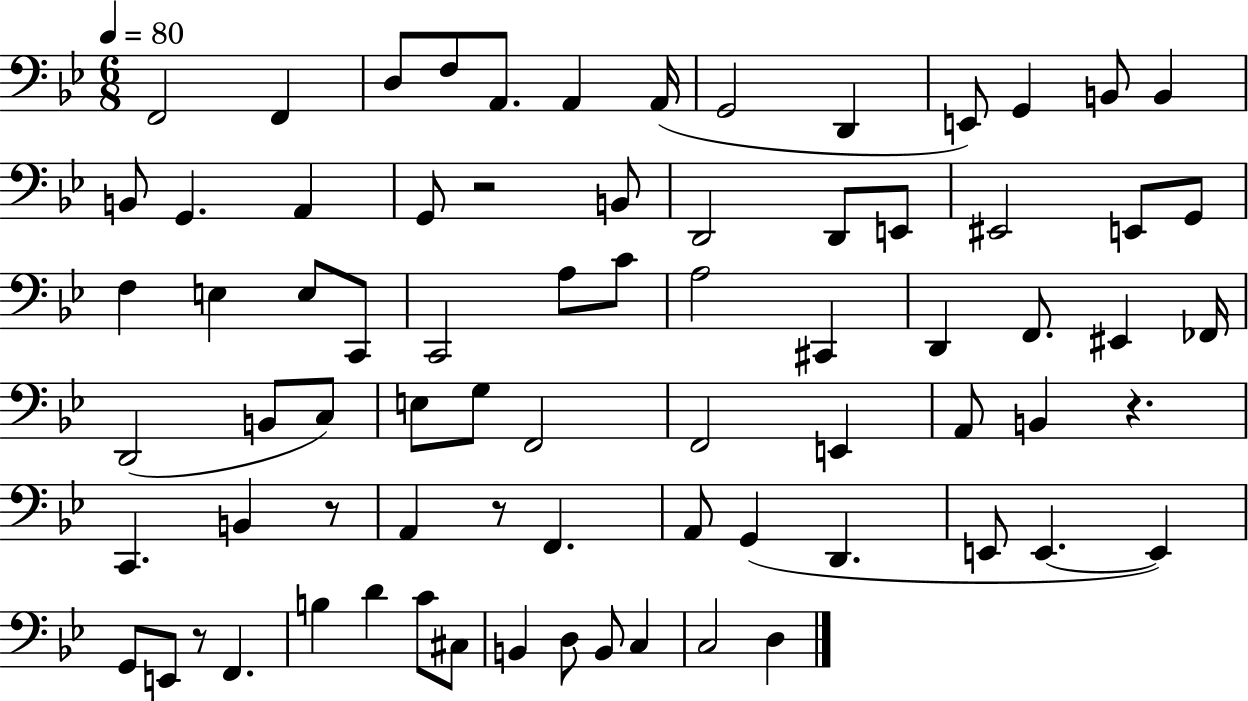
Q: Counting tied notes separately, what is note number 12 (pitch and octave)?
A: B2